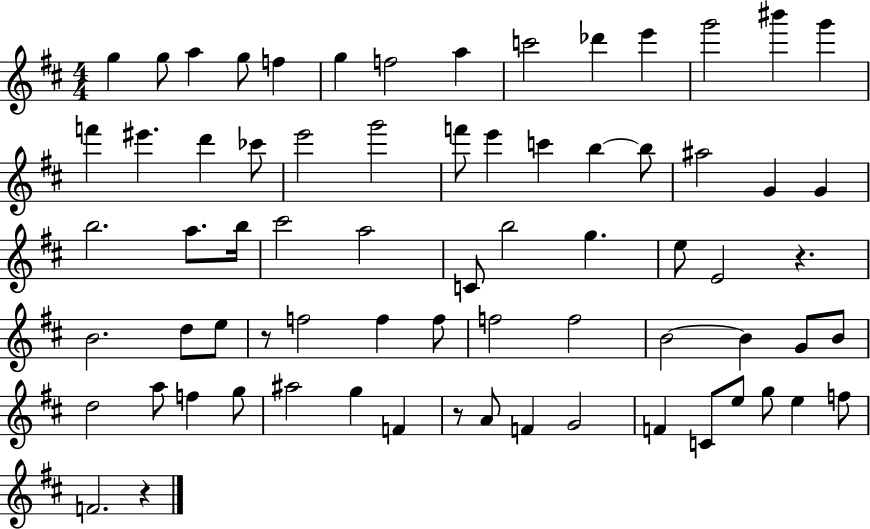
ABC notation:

X:1
T:
M:4/4
L:1/8
K:D
g2 g a2 g =f2 | g2 =f4 a2 | =c'4 _d'2 e'2 | g'4 ^b'2 g'2 |
=f'2 ^e'3 d'2 _c' | e'4 g'4 | =f' e'2 =c'2 b2- b | ^a4 G2 G2 |
b6 a3/2 b/2 | c'4 a4 | =C b4 g3 | e E4 z3 |
B6 d e | z =f4 =f2 =f | =f4 =f4 | B4- B2 G B |
d4 a =f2 g | ^a4 g2 =F2 | z A =F2 G4 | =F2 =C e g e2 =f |
=F6 z2 |]